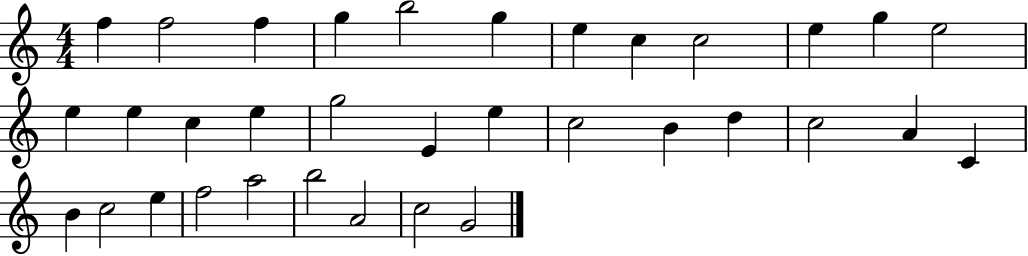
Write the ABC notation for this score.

X:1
T:
M:4/4
L:1/8
K:C
f2 f4 f2 | g2 b4 g2 | e2 c2 c4 | e2 g2 e4 |
e2 e2 c2 e2 | g4 E2 e2 | c4 B2 d2 | c4 A2 C2 |
B2 c4 e2 | f4 a4 | b4 A4 | c4 G4 |]